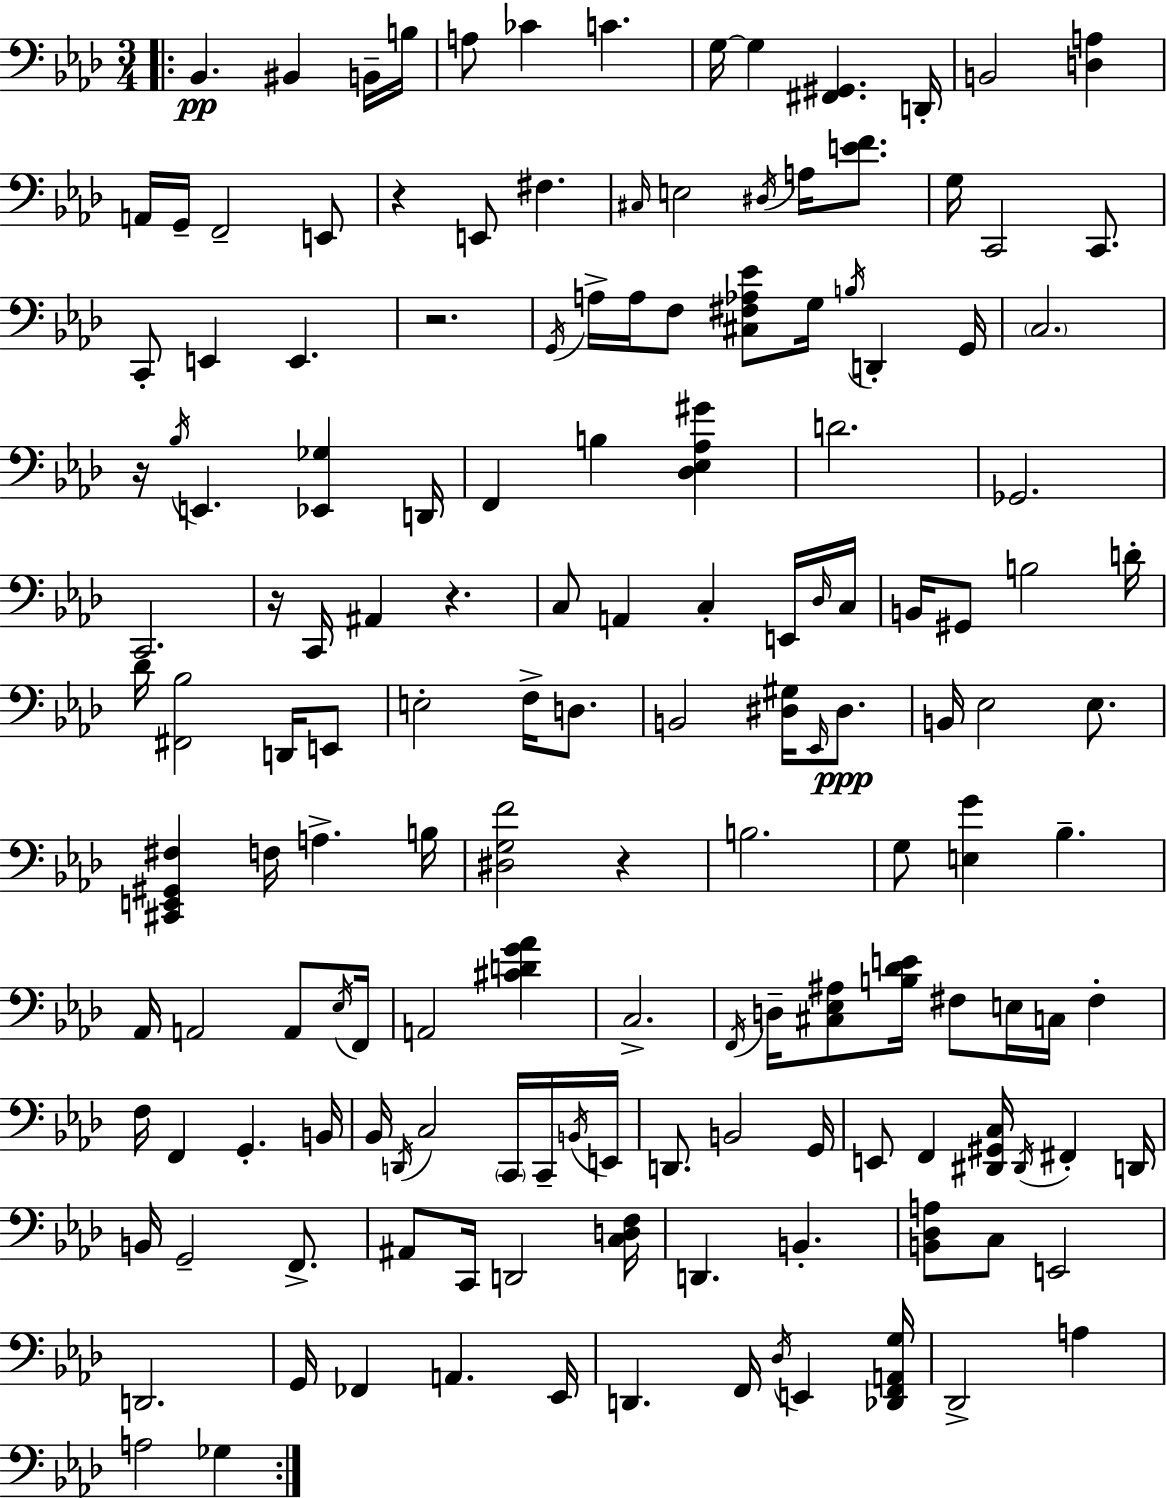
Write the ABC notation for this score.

X:1
T:
M:3/4
L:1/8
K:Fm clef=bass
|: !pp!B,,3 ^B,,2 !tenuto!=B,,/2 =B,/2 | =A, _C2 =C3 | G,/2- G,2 [^F,,^G,,]3 .=D,,/2 | =B,,4 [=D,=A,]2 |
=A,,/2 !tenuto!G,,/2 !tenuto!F,,4 =E,, | z2 =E,, ^F,3 | {^C,/2} =E,4 {/^D,/2} =A,/2 [=EF]3/2 | G,/2 C,,4 C,,3/2 |
.C,, =E,,2 =E,,3 | z6 | {/G,,/2} !accent!=A,/2 =A,/2 F, [^C,^F,_A,E] G,/2 {/=B,/2} .=D,,2 G,,/2 | C,6 |
z/2 {/B,/2} =E,,3 [_E,,_G,]2 =D,,/2 | F,,2 =B,2 [D,E,A,^G]2 | =D6 | _G,,6 |
C,,6 | z/2 C,,/2 ^A,,2 z3 | C, =A,,2 .C,2 =E,,/2 {D,/2} C,/2 | =B,,/2 ^G,, =B,4 .=D/2 |
D/2 [^F,,B,]4 =D,,/2 =E,, | .=E,4 !accent!F,/2 =D,3/2 | =B,,4 [^D,^G,]/2 {E,,/2} !ppp!^D,3/2 | =B,,/2 E,4 E,3/2 |
[^C,,=E,,^G,,^F,]2 =F,/2 !accent!=A,3 =B,/2 | [^D,G,F]4 z2 | =B,6 | G, [=E,G]2 !tenuto!B,3 |
A,,/2 =A,,4 =A,, {/E,/2} F,,/2 | =A,,4 [^C=DG_A]2 | !accent!C,6 | {/F,,/2} !tenuto!=D,/2 [^C,E,^A,] [=B,_D=E]/2 ^F, =E,/2 =C,/2 .^F,2 |
F,/2 F,,2 .G,,3 =B,,/2 | B,,/2 {/=D,,/2} C,4 C,,/2 !tenuto!C,,/2 {/=B,,/2} =E,,/2 | =D,,3/2 =B,,4 G,,/2 | =E,, F,,2 [^D,,^G,,C,]/2 {/^D,,/2} .^F,,2 =D,,/2 |
=B,,/2 !tenuto!G,,4 !accent!F,,3/2 | ^A,, C,,/2 =D,,4 [C,=D,F,]/2 | =D,,3 .=B,,3 | [=B,,D,=A,] C, =E,,4 |
=D,,6 | G,,/2 _F,,2 =A,,3 E,,/2 | =D,,3 F,,/2 {/_D,/2} =E,,2 [_D,,F,,=A,,G,]/2 | !accent!D,,4 =A,2 |
=A,4 _G,2 :|